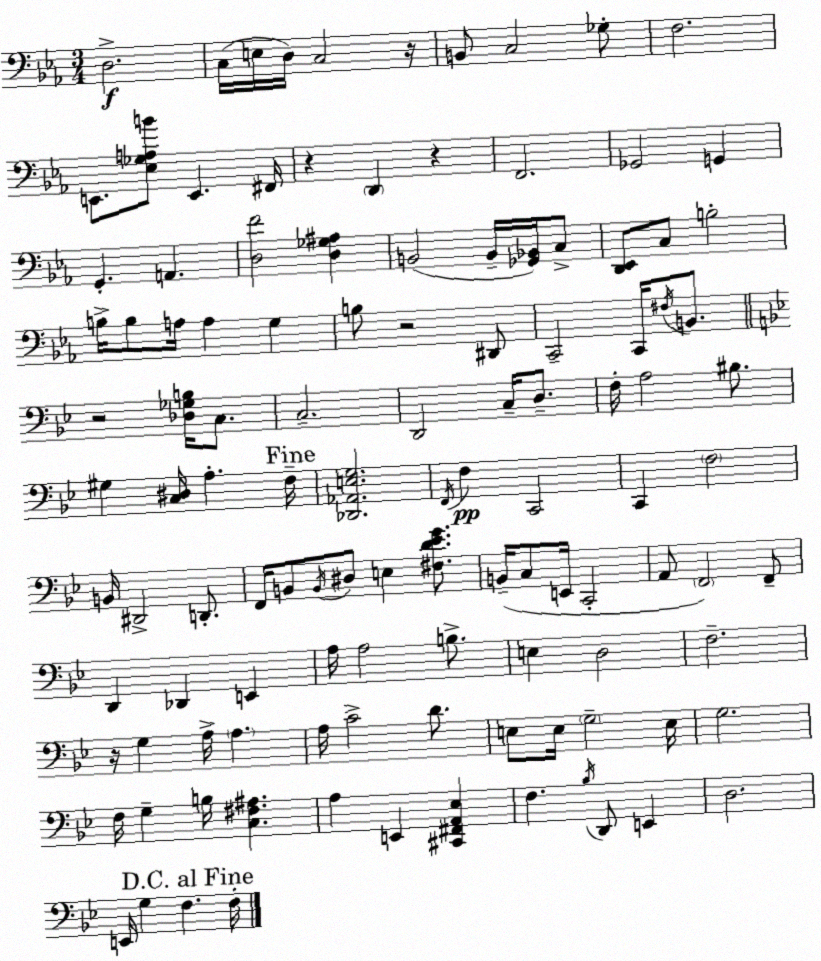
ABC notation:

X:1
T:
M:3/4
L:1/8
K:Eb clef=bass
!f!!accent!D,6 | (C,/2 =E,/2 D,/2) C,4 z/2 | =B,, C,4 ._G, | F,6 |
=E,,3/2 [_E,_G,=A,=B] =E,,3 ^F,,/2 | z2 D,,2 z2 | F,,6 | _G,,4 =G,,2 |
.G,,3 =A,,3 | [D,F]4 [D,_G,^A,]2 | (=B,,4 !tenuto!=B,,/2 [_G,,_B,,]/2) !accent!C, | [D,,E,,] C, .=B,4 |
!accent!=B,/2 =B, =A,/2 =A,2 G,2 | =B, z4 ^D,, | !tenuto!C,,4 C,,/2 {/^F,/2} =B,,3/2 ||
K:Gm clef=bass
z4 [_D,_G,=B,]/2 C,3/2 | !tenuto!C,6 | D,,4 !tenuto!C,/2 !tenuto!D,3/2 | .F,/2 A,4 ^B,3/2 |
^G,2 [C,^D,]/2 .A,3 !tenuto!F,/2 "^Fine"| [_D,,_A,,=E,G,]6 | {/F,,/2} !pp!F,2 C,,4 | C,,2 F,4 |
=B,,/2 !accent!^D,,4 .=D,,3/2 | F,,/2 =B,, {/=B,,/2} ^D, =E,2 [^F,=D_EG]3/2 | (!tenuto!=B,,/2 C, =E,,/2 .C,,4 | A,, F,,4) !tenuto!F,, |
D,,2 _D,,2 =E,,2 | A,/2 A,4 !accent!=B,3/2 | =E,2 D,4 | !tenuto!F,6 |
z/2 G,2 !accent!A,/2 A,3 | A,/2 !accent!C4 D3/2 | =E, =E,/2 !tenuto!G,4 =E,/2 | G,6 |
F,/2 !tenuto!G,2 =B,/2 [C,^F,^A,]3 | A,2 =E,,2 [^C,,^F,,A,,_E,]2 | F,3 {/B,/2} D,, =E,,2 | D,6 |
=E,,/2 G,2 F,3 .F,/2 "^D.C. al Fine"|]